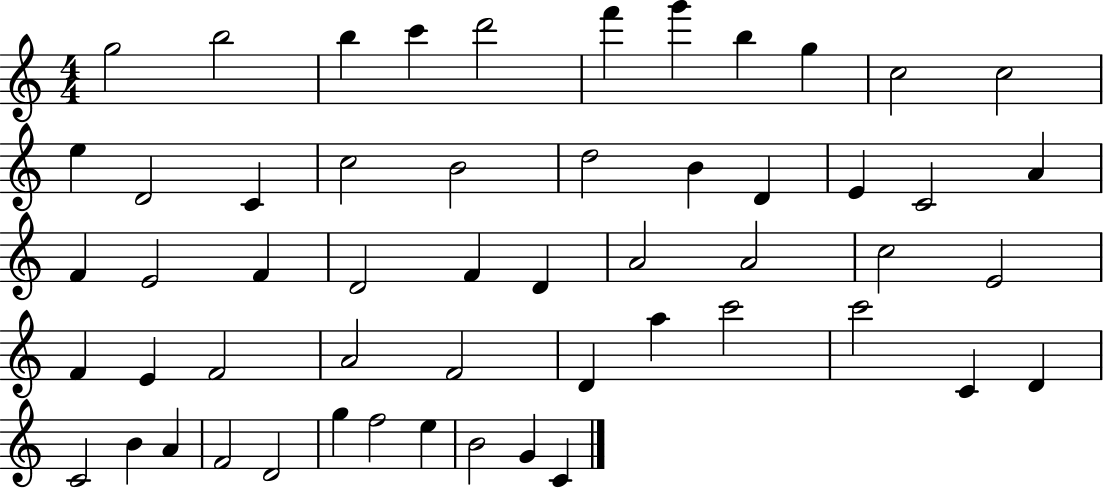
G5/h B5/h B5/q C6/q D6/h F6/q G6/q B5/q G5/q C5/h C5/h E5/q D4/h C4/q C5/h B4/h D5/h B4/q D4/q E4/q C4/h A4/q F4/q E4/h F4/q D4/h F4/q D4/q A4/h A4/h C5/h E4/h F4/q E4/q F4/h A4/h F4/h D4/q A5/q C6/h C6/h C4/q D4/q C4/h B4/q A4/q F4/h D4/h G5/q F5/h E5/q B4/h G4/q C4/q